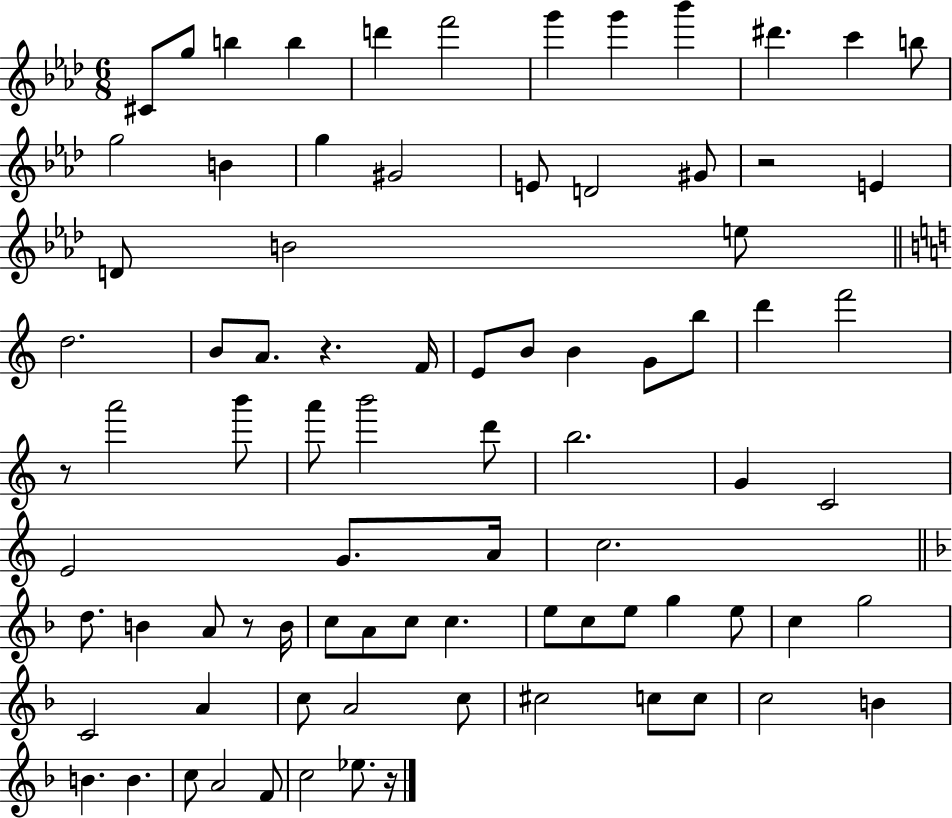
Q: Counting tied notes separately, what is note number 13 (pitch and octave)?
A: G5